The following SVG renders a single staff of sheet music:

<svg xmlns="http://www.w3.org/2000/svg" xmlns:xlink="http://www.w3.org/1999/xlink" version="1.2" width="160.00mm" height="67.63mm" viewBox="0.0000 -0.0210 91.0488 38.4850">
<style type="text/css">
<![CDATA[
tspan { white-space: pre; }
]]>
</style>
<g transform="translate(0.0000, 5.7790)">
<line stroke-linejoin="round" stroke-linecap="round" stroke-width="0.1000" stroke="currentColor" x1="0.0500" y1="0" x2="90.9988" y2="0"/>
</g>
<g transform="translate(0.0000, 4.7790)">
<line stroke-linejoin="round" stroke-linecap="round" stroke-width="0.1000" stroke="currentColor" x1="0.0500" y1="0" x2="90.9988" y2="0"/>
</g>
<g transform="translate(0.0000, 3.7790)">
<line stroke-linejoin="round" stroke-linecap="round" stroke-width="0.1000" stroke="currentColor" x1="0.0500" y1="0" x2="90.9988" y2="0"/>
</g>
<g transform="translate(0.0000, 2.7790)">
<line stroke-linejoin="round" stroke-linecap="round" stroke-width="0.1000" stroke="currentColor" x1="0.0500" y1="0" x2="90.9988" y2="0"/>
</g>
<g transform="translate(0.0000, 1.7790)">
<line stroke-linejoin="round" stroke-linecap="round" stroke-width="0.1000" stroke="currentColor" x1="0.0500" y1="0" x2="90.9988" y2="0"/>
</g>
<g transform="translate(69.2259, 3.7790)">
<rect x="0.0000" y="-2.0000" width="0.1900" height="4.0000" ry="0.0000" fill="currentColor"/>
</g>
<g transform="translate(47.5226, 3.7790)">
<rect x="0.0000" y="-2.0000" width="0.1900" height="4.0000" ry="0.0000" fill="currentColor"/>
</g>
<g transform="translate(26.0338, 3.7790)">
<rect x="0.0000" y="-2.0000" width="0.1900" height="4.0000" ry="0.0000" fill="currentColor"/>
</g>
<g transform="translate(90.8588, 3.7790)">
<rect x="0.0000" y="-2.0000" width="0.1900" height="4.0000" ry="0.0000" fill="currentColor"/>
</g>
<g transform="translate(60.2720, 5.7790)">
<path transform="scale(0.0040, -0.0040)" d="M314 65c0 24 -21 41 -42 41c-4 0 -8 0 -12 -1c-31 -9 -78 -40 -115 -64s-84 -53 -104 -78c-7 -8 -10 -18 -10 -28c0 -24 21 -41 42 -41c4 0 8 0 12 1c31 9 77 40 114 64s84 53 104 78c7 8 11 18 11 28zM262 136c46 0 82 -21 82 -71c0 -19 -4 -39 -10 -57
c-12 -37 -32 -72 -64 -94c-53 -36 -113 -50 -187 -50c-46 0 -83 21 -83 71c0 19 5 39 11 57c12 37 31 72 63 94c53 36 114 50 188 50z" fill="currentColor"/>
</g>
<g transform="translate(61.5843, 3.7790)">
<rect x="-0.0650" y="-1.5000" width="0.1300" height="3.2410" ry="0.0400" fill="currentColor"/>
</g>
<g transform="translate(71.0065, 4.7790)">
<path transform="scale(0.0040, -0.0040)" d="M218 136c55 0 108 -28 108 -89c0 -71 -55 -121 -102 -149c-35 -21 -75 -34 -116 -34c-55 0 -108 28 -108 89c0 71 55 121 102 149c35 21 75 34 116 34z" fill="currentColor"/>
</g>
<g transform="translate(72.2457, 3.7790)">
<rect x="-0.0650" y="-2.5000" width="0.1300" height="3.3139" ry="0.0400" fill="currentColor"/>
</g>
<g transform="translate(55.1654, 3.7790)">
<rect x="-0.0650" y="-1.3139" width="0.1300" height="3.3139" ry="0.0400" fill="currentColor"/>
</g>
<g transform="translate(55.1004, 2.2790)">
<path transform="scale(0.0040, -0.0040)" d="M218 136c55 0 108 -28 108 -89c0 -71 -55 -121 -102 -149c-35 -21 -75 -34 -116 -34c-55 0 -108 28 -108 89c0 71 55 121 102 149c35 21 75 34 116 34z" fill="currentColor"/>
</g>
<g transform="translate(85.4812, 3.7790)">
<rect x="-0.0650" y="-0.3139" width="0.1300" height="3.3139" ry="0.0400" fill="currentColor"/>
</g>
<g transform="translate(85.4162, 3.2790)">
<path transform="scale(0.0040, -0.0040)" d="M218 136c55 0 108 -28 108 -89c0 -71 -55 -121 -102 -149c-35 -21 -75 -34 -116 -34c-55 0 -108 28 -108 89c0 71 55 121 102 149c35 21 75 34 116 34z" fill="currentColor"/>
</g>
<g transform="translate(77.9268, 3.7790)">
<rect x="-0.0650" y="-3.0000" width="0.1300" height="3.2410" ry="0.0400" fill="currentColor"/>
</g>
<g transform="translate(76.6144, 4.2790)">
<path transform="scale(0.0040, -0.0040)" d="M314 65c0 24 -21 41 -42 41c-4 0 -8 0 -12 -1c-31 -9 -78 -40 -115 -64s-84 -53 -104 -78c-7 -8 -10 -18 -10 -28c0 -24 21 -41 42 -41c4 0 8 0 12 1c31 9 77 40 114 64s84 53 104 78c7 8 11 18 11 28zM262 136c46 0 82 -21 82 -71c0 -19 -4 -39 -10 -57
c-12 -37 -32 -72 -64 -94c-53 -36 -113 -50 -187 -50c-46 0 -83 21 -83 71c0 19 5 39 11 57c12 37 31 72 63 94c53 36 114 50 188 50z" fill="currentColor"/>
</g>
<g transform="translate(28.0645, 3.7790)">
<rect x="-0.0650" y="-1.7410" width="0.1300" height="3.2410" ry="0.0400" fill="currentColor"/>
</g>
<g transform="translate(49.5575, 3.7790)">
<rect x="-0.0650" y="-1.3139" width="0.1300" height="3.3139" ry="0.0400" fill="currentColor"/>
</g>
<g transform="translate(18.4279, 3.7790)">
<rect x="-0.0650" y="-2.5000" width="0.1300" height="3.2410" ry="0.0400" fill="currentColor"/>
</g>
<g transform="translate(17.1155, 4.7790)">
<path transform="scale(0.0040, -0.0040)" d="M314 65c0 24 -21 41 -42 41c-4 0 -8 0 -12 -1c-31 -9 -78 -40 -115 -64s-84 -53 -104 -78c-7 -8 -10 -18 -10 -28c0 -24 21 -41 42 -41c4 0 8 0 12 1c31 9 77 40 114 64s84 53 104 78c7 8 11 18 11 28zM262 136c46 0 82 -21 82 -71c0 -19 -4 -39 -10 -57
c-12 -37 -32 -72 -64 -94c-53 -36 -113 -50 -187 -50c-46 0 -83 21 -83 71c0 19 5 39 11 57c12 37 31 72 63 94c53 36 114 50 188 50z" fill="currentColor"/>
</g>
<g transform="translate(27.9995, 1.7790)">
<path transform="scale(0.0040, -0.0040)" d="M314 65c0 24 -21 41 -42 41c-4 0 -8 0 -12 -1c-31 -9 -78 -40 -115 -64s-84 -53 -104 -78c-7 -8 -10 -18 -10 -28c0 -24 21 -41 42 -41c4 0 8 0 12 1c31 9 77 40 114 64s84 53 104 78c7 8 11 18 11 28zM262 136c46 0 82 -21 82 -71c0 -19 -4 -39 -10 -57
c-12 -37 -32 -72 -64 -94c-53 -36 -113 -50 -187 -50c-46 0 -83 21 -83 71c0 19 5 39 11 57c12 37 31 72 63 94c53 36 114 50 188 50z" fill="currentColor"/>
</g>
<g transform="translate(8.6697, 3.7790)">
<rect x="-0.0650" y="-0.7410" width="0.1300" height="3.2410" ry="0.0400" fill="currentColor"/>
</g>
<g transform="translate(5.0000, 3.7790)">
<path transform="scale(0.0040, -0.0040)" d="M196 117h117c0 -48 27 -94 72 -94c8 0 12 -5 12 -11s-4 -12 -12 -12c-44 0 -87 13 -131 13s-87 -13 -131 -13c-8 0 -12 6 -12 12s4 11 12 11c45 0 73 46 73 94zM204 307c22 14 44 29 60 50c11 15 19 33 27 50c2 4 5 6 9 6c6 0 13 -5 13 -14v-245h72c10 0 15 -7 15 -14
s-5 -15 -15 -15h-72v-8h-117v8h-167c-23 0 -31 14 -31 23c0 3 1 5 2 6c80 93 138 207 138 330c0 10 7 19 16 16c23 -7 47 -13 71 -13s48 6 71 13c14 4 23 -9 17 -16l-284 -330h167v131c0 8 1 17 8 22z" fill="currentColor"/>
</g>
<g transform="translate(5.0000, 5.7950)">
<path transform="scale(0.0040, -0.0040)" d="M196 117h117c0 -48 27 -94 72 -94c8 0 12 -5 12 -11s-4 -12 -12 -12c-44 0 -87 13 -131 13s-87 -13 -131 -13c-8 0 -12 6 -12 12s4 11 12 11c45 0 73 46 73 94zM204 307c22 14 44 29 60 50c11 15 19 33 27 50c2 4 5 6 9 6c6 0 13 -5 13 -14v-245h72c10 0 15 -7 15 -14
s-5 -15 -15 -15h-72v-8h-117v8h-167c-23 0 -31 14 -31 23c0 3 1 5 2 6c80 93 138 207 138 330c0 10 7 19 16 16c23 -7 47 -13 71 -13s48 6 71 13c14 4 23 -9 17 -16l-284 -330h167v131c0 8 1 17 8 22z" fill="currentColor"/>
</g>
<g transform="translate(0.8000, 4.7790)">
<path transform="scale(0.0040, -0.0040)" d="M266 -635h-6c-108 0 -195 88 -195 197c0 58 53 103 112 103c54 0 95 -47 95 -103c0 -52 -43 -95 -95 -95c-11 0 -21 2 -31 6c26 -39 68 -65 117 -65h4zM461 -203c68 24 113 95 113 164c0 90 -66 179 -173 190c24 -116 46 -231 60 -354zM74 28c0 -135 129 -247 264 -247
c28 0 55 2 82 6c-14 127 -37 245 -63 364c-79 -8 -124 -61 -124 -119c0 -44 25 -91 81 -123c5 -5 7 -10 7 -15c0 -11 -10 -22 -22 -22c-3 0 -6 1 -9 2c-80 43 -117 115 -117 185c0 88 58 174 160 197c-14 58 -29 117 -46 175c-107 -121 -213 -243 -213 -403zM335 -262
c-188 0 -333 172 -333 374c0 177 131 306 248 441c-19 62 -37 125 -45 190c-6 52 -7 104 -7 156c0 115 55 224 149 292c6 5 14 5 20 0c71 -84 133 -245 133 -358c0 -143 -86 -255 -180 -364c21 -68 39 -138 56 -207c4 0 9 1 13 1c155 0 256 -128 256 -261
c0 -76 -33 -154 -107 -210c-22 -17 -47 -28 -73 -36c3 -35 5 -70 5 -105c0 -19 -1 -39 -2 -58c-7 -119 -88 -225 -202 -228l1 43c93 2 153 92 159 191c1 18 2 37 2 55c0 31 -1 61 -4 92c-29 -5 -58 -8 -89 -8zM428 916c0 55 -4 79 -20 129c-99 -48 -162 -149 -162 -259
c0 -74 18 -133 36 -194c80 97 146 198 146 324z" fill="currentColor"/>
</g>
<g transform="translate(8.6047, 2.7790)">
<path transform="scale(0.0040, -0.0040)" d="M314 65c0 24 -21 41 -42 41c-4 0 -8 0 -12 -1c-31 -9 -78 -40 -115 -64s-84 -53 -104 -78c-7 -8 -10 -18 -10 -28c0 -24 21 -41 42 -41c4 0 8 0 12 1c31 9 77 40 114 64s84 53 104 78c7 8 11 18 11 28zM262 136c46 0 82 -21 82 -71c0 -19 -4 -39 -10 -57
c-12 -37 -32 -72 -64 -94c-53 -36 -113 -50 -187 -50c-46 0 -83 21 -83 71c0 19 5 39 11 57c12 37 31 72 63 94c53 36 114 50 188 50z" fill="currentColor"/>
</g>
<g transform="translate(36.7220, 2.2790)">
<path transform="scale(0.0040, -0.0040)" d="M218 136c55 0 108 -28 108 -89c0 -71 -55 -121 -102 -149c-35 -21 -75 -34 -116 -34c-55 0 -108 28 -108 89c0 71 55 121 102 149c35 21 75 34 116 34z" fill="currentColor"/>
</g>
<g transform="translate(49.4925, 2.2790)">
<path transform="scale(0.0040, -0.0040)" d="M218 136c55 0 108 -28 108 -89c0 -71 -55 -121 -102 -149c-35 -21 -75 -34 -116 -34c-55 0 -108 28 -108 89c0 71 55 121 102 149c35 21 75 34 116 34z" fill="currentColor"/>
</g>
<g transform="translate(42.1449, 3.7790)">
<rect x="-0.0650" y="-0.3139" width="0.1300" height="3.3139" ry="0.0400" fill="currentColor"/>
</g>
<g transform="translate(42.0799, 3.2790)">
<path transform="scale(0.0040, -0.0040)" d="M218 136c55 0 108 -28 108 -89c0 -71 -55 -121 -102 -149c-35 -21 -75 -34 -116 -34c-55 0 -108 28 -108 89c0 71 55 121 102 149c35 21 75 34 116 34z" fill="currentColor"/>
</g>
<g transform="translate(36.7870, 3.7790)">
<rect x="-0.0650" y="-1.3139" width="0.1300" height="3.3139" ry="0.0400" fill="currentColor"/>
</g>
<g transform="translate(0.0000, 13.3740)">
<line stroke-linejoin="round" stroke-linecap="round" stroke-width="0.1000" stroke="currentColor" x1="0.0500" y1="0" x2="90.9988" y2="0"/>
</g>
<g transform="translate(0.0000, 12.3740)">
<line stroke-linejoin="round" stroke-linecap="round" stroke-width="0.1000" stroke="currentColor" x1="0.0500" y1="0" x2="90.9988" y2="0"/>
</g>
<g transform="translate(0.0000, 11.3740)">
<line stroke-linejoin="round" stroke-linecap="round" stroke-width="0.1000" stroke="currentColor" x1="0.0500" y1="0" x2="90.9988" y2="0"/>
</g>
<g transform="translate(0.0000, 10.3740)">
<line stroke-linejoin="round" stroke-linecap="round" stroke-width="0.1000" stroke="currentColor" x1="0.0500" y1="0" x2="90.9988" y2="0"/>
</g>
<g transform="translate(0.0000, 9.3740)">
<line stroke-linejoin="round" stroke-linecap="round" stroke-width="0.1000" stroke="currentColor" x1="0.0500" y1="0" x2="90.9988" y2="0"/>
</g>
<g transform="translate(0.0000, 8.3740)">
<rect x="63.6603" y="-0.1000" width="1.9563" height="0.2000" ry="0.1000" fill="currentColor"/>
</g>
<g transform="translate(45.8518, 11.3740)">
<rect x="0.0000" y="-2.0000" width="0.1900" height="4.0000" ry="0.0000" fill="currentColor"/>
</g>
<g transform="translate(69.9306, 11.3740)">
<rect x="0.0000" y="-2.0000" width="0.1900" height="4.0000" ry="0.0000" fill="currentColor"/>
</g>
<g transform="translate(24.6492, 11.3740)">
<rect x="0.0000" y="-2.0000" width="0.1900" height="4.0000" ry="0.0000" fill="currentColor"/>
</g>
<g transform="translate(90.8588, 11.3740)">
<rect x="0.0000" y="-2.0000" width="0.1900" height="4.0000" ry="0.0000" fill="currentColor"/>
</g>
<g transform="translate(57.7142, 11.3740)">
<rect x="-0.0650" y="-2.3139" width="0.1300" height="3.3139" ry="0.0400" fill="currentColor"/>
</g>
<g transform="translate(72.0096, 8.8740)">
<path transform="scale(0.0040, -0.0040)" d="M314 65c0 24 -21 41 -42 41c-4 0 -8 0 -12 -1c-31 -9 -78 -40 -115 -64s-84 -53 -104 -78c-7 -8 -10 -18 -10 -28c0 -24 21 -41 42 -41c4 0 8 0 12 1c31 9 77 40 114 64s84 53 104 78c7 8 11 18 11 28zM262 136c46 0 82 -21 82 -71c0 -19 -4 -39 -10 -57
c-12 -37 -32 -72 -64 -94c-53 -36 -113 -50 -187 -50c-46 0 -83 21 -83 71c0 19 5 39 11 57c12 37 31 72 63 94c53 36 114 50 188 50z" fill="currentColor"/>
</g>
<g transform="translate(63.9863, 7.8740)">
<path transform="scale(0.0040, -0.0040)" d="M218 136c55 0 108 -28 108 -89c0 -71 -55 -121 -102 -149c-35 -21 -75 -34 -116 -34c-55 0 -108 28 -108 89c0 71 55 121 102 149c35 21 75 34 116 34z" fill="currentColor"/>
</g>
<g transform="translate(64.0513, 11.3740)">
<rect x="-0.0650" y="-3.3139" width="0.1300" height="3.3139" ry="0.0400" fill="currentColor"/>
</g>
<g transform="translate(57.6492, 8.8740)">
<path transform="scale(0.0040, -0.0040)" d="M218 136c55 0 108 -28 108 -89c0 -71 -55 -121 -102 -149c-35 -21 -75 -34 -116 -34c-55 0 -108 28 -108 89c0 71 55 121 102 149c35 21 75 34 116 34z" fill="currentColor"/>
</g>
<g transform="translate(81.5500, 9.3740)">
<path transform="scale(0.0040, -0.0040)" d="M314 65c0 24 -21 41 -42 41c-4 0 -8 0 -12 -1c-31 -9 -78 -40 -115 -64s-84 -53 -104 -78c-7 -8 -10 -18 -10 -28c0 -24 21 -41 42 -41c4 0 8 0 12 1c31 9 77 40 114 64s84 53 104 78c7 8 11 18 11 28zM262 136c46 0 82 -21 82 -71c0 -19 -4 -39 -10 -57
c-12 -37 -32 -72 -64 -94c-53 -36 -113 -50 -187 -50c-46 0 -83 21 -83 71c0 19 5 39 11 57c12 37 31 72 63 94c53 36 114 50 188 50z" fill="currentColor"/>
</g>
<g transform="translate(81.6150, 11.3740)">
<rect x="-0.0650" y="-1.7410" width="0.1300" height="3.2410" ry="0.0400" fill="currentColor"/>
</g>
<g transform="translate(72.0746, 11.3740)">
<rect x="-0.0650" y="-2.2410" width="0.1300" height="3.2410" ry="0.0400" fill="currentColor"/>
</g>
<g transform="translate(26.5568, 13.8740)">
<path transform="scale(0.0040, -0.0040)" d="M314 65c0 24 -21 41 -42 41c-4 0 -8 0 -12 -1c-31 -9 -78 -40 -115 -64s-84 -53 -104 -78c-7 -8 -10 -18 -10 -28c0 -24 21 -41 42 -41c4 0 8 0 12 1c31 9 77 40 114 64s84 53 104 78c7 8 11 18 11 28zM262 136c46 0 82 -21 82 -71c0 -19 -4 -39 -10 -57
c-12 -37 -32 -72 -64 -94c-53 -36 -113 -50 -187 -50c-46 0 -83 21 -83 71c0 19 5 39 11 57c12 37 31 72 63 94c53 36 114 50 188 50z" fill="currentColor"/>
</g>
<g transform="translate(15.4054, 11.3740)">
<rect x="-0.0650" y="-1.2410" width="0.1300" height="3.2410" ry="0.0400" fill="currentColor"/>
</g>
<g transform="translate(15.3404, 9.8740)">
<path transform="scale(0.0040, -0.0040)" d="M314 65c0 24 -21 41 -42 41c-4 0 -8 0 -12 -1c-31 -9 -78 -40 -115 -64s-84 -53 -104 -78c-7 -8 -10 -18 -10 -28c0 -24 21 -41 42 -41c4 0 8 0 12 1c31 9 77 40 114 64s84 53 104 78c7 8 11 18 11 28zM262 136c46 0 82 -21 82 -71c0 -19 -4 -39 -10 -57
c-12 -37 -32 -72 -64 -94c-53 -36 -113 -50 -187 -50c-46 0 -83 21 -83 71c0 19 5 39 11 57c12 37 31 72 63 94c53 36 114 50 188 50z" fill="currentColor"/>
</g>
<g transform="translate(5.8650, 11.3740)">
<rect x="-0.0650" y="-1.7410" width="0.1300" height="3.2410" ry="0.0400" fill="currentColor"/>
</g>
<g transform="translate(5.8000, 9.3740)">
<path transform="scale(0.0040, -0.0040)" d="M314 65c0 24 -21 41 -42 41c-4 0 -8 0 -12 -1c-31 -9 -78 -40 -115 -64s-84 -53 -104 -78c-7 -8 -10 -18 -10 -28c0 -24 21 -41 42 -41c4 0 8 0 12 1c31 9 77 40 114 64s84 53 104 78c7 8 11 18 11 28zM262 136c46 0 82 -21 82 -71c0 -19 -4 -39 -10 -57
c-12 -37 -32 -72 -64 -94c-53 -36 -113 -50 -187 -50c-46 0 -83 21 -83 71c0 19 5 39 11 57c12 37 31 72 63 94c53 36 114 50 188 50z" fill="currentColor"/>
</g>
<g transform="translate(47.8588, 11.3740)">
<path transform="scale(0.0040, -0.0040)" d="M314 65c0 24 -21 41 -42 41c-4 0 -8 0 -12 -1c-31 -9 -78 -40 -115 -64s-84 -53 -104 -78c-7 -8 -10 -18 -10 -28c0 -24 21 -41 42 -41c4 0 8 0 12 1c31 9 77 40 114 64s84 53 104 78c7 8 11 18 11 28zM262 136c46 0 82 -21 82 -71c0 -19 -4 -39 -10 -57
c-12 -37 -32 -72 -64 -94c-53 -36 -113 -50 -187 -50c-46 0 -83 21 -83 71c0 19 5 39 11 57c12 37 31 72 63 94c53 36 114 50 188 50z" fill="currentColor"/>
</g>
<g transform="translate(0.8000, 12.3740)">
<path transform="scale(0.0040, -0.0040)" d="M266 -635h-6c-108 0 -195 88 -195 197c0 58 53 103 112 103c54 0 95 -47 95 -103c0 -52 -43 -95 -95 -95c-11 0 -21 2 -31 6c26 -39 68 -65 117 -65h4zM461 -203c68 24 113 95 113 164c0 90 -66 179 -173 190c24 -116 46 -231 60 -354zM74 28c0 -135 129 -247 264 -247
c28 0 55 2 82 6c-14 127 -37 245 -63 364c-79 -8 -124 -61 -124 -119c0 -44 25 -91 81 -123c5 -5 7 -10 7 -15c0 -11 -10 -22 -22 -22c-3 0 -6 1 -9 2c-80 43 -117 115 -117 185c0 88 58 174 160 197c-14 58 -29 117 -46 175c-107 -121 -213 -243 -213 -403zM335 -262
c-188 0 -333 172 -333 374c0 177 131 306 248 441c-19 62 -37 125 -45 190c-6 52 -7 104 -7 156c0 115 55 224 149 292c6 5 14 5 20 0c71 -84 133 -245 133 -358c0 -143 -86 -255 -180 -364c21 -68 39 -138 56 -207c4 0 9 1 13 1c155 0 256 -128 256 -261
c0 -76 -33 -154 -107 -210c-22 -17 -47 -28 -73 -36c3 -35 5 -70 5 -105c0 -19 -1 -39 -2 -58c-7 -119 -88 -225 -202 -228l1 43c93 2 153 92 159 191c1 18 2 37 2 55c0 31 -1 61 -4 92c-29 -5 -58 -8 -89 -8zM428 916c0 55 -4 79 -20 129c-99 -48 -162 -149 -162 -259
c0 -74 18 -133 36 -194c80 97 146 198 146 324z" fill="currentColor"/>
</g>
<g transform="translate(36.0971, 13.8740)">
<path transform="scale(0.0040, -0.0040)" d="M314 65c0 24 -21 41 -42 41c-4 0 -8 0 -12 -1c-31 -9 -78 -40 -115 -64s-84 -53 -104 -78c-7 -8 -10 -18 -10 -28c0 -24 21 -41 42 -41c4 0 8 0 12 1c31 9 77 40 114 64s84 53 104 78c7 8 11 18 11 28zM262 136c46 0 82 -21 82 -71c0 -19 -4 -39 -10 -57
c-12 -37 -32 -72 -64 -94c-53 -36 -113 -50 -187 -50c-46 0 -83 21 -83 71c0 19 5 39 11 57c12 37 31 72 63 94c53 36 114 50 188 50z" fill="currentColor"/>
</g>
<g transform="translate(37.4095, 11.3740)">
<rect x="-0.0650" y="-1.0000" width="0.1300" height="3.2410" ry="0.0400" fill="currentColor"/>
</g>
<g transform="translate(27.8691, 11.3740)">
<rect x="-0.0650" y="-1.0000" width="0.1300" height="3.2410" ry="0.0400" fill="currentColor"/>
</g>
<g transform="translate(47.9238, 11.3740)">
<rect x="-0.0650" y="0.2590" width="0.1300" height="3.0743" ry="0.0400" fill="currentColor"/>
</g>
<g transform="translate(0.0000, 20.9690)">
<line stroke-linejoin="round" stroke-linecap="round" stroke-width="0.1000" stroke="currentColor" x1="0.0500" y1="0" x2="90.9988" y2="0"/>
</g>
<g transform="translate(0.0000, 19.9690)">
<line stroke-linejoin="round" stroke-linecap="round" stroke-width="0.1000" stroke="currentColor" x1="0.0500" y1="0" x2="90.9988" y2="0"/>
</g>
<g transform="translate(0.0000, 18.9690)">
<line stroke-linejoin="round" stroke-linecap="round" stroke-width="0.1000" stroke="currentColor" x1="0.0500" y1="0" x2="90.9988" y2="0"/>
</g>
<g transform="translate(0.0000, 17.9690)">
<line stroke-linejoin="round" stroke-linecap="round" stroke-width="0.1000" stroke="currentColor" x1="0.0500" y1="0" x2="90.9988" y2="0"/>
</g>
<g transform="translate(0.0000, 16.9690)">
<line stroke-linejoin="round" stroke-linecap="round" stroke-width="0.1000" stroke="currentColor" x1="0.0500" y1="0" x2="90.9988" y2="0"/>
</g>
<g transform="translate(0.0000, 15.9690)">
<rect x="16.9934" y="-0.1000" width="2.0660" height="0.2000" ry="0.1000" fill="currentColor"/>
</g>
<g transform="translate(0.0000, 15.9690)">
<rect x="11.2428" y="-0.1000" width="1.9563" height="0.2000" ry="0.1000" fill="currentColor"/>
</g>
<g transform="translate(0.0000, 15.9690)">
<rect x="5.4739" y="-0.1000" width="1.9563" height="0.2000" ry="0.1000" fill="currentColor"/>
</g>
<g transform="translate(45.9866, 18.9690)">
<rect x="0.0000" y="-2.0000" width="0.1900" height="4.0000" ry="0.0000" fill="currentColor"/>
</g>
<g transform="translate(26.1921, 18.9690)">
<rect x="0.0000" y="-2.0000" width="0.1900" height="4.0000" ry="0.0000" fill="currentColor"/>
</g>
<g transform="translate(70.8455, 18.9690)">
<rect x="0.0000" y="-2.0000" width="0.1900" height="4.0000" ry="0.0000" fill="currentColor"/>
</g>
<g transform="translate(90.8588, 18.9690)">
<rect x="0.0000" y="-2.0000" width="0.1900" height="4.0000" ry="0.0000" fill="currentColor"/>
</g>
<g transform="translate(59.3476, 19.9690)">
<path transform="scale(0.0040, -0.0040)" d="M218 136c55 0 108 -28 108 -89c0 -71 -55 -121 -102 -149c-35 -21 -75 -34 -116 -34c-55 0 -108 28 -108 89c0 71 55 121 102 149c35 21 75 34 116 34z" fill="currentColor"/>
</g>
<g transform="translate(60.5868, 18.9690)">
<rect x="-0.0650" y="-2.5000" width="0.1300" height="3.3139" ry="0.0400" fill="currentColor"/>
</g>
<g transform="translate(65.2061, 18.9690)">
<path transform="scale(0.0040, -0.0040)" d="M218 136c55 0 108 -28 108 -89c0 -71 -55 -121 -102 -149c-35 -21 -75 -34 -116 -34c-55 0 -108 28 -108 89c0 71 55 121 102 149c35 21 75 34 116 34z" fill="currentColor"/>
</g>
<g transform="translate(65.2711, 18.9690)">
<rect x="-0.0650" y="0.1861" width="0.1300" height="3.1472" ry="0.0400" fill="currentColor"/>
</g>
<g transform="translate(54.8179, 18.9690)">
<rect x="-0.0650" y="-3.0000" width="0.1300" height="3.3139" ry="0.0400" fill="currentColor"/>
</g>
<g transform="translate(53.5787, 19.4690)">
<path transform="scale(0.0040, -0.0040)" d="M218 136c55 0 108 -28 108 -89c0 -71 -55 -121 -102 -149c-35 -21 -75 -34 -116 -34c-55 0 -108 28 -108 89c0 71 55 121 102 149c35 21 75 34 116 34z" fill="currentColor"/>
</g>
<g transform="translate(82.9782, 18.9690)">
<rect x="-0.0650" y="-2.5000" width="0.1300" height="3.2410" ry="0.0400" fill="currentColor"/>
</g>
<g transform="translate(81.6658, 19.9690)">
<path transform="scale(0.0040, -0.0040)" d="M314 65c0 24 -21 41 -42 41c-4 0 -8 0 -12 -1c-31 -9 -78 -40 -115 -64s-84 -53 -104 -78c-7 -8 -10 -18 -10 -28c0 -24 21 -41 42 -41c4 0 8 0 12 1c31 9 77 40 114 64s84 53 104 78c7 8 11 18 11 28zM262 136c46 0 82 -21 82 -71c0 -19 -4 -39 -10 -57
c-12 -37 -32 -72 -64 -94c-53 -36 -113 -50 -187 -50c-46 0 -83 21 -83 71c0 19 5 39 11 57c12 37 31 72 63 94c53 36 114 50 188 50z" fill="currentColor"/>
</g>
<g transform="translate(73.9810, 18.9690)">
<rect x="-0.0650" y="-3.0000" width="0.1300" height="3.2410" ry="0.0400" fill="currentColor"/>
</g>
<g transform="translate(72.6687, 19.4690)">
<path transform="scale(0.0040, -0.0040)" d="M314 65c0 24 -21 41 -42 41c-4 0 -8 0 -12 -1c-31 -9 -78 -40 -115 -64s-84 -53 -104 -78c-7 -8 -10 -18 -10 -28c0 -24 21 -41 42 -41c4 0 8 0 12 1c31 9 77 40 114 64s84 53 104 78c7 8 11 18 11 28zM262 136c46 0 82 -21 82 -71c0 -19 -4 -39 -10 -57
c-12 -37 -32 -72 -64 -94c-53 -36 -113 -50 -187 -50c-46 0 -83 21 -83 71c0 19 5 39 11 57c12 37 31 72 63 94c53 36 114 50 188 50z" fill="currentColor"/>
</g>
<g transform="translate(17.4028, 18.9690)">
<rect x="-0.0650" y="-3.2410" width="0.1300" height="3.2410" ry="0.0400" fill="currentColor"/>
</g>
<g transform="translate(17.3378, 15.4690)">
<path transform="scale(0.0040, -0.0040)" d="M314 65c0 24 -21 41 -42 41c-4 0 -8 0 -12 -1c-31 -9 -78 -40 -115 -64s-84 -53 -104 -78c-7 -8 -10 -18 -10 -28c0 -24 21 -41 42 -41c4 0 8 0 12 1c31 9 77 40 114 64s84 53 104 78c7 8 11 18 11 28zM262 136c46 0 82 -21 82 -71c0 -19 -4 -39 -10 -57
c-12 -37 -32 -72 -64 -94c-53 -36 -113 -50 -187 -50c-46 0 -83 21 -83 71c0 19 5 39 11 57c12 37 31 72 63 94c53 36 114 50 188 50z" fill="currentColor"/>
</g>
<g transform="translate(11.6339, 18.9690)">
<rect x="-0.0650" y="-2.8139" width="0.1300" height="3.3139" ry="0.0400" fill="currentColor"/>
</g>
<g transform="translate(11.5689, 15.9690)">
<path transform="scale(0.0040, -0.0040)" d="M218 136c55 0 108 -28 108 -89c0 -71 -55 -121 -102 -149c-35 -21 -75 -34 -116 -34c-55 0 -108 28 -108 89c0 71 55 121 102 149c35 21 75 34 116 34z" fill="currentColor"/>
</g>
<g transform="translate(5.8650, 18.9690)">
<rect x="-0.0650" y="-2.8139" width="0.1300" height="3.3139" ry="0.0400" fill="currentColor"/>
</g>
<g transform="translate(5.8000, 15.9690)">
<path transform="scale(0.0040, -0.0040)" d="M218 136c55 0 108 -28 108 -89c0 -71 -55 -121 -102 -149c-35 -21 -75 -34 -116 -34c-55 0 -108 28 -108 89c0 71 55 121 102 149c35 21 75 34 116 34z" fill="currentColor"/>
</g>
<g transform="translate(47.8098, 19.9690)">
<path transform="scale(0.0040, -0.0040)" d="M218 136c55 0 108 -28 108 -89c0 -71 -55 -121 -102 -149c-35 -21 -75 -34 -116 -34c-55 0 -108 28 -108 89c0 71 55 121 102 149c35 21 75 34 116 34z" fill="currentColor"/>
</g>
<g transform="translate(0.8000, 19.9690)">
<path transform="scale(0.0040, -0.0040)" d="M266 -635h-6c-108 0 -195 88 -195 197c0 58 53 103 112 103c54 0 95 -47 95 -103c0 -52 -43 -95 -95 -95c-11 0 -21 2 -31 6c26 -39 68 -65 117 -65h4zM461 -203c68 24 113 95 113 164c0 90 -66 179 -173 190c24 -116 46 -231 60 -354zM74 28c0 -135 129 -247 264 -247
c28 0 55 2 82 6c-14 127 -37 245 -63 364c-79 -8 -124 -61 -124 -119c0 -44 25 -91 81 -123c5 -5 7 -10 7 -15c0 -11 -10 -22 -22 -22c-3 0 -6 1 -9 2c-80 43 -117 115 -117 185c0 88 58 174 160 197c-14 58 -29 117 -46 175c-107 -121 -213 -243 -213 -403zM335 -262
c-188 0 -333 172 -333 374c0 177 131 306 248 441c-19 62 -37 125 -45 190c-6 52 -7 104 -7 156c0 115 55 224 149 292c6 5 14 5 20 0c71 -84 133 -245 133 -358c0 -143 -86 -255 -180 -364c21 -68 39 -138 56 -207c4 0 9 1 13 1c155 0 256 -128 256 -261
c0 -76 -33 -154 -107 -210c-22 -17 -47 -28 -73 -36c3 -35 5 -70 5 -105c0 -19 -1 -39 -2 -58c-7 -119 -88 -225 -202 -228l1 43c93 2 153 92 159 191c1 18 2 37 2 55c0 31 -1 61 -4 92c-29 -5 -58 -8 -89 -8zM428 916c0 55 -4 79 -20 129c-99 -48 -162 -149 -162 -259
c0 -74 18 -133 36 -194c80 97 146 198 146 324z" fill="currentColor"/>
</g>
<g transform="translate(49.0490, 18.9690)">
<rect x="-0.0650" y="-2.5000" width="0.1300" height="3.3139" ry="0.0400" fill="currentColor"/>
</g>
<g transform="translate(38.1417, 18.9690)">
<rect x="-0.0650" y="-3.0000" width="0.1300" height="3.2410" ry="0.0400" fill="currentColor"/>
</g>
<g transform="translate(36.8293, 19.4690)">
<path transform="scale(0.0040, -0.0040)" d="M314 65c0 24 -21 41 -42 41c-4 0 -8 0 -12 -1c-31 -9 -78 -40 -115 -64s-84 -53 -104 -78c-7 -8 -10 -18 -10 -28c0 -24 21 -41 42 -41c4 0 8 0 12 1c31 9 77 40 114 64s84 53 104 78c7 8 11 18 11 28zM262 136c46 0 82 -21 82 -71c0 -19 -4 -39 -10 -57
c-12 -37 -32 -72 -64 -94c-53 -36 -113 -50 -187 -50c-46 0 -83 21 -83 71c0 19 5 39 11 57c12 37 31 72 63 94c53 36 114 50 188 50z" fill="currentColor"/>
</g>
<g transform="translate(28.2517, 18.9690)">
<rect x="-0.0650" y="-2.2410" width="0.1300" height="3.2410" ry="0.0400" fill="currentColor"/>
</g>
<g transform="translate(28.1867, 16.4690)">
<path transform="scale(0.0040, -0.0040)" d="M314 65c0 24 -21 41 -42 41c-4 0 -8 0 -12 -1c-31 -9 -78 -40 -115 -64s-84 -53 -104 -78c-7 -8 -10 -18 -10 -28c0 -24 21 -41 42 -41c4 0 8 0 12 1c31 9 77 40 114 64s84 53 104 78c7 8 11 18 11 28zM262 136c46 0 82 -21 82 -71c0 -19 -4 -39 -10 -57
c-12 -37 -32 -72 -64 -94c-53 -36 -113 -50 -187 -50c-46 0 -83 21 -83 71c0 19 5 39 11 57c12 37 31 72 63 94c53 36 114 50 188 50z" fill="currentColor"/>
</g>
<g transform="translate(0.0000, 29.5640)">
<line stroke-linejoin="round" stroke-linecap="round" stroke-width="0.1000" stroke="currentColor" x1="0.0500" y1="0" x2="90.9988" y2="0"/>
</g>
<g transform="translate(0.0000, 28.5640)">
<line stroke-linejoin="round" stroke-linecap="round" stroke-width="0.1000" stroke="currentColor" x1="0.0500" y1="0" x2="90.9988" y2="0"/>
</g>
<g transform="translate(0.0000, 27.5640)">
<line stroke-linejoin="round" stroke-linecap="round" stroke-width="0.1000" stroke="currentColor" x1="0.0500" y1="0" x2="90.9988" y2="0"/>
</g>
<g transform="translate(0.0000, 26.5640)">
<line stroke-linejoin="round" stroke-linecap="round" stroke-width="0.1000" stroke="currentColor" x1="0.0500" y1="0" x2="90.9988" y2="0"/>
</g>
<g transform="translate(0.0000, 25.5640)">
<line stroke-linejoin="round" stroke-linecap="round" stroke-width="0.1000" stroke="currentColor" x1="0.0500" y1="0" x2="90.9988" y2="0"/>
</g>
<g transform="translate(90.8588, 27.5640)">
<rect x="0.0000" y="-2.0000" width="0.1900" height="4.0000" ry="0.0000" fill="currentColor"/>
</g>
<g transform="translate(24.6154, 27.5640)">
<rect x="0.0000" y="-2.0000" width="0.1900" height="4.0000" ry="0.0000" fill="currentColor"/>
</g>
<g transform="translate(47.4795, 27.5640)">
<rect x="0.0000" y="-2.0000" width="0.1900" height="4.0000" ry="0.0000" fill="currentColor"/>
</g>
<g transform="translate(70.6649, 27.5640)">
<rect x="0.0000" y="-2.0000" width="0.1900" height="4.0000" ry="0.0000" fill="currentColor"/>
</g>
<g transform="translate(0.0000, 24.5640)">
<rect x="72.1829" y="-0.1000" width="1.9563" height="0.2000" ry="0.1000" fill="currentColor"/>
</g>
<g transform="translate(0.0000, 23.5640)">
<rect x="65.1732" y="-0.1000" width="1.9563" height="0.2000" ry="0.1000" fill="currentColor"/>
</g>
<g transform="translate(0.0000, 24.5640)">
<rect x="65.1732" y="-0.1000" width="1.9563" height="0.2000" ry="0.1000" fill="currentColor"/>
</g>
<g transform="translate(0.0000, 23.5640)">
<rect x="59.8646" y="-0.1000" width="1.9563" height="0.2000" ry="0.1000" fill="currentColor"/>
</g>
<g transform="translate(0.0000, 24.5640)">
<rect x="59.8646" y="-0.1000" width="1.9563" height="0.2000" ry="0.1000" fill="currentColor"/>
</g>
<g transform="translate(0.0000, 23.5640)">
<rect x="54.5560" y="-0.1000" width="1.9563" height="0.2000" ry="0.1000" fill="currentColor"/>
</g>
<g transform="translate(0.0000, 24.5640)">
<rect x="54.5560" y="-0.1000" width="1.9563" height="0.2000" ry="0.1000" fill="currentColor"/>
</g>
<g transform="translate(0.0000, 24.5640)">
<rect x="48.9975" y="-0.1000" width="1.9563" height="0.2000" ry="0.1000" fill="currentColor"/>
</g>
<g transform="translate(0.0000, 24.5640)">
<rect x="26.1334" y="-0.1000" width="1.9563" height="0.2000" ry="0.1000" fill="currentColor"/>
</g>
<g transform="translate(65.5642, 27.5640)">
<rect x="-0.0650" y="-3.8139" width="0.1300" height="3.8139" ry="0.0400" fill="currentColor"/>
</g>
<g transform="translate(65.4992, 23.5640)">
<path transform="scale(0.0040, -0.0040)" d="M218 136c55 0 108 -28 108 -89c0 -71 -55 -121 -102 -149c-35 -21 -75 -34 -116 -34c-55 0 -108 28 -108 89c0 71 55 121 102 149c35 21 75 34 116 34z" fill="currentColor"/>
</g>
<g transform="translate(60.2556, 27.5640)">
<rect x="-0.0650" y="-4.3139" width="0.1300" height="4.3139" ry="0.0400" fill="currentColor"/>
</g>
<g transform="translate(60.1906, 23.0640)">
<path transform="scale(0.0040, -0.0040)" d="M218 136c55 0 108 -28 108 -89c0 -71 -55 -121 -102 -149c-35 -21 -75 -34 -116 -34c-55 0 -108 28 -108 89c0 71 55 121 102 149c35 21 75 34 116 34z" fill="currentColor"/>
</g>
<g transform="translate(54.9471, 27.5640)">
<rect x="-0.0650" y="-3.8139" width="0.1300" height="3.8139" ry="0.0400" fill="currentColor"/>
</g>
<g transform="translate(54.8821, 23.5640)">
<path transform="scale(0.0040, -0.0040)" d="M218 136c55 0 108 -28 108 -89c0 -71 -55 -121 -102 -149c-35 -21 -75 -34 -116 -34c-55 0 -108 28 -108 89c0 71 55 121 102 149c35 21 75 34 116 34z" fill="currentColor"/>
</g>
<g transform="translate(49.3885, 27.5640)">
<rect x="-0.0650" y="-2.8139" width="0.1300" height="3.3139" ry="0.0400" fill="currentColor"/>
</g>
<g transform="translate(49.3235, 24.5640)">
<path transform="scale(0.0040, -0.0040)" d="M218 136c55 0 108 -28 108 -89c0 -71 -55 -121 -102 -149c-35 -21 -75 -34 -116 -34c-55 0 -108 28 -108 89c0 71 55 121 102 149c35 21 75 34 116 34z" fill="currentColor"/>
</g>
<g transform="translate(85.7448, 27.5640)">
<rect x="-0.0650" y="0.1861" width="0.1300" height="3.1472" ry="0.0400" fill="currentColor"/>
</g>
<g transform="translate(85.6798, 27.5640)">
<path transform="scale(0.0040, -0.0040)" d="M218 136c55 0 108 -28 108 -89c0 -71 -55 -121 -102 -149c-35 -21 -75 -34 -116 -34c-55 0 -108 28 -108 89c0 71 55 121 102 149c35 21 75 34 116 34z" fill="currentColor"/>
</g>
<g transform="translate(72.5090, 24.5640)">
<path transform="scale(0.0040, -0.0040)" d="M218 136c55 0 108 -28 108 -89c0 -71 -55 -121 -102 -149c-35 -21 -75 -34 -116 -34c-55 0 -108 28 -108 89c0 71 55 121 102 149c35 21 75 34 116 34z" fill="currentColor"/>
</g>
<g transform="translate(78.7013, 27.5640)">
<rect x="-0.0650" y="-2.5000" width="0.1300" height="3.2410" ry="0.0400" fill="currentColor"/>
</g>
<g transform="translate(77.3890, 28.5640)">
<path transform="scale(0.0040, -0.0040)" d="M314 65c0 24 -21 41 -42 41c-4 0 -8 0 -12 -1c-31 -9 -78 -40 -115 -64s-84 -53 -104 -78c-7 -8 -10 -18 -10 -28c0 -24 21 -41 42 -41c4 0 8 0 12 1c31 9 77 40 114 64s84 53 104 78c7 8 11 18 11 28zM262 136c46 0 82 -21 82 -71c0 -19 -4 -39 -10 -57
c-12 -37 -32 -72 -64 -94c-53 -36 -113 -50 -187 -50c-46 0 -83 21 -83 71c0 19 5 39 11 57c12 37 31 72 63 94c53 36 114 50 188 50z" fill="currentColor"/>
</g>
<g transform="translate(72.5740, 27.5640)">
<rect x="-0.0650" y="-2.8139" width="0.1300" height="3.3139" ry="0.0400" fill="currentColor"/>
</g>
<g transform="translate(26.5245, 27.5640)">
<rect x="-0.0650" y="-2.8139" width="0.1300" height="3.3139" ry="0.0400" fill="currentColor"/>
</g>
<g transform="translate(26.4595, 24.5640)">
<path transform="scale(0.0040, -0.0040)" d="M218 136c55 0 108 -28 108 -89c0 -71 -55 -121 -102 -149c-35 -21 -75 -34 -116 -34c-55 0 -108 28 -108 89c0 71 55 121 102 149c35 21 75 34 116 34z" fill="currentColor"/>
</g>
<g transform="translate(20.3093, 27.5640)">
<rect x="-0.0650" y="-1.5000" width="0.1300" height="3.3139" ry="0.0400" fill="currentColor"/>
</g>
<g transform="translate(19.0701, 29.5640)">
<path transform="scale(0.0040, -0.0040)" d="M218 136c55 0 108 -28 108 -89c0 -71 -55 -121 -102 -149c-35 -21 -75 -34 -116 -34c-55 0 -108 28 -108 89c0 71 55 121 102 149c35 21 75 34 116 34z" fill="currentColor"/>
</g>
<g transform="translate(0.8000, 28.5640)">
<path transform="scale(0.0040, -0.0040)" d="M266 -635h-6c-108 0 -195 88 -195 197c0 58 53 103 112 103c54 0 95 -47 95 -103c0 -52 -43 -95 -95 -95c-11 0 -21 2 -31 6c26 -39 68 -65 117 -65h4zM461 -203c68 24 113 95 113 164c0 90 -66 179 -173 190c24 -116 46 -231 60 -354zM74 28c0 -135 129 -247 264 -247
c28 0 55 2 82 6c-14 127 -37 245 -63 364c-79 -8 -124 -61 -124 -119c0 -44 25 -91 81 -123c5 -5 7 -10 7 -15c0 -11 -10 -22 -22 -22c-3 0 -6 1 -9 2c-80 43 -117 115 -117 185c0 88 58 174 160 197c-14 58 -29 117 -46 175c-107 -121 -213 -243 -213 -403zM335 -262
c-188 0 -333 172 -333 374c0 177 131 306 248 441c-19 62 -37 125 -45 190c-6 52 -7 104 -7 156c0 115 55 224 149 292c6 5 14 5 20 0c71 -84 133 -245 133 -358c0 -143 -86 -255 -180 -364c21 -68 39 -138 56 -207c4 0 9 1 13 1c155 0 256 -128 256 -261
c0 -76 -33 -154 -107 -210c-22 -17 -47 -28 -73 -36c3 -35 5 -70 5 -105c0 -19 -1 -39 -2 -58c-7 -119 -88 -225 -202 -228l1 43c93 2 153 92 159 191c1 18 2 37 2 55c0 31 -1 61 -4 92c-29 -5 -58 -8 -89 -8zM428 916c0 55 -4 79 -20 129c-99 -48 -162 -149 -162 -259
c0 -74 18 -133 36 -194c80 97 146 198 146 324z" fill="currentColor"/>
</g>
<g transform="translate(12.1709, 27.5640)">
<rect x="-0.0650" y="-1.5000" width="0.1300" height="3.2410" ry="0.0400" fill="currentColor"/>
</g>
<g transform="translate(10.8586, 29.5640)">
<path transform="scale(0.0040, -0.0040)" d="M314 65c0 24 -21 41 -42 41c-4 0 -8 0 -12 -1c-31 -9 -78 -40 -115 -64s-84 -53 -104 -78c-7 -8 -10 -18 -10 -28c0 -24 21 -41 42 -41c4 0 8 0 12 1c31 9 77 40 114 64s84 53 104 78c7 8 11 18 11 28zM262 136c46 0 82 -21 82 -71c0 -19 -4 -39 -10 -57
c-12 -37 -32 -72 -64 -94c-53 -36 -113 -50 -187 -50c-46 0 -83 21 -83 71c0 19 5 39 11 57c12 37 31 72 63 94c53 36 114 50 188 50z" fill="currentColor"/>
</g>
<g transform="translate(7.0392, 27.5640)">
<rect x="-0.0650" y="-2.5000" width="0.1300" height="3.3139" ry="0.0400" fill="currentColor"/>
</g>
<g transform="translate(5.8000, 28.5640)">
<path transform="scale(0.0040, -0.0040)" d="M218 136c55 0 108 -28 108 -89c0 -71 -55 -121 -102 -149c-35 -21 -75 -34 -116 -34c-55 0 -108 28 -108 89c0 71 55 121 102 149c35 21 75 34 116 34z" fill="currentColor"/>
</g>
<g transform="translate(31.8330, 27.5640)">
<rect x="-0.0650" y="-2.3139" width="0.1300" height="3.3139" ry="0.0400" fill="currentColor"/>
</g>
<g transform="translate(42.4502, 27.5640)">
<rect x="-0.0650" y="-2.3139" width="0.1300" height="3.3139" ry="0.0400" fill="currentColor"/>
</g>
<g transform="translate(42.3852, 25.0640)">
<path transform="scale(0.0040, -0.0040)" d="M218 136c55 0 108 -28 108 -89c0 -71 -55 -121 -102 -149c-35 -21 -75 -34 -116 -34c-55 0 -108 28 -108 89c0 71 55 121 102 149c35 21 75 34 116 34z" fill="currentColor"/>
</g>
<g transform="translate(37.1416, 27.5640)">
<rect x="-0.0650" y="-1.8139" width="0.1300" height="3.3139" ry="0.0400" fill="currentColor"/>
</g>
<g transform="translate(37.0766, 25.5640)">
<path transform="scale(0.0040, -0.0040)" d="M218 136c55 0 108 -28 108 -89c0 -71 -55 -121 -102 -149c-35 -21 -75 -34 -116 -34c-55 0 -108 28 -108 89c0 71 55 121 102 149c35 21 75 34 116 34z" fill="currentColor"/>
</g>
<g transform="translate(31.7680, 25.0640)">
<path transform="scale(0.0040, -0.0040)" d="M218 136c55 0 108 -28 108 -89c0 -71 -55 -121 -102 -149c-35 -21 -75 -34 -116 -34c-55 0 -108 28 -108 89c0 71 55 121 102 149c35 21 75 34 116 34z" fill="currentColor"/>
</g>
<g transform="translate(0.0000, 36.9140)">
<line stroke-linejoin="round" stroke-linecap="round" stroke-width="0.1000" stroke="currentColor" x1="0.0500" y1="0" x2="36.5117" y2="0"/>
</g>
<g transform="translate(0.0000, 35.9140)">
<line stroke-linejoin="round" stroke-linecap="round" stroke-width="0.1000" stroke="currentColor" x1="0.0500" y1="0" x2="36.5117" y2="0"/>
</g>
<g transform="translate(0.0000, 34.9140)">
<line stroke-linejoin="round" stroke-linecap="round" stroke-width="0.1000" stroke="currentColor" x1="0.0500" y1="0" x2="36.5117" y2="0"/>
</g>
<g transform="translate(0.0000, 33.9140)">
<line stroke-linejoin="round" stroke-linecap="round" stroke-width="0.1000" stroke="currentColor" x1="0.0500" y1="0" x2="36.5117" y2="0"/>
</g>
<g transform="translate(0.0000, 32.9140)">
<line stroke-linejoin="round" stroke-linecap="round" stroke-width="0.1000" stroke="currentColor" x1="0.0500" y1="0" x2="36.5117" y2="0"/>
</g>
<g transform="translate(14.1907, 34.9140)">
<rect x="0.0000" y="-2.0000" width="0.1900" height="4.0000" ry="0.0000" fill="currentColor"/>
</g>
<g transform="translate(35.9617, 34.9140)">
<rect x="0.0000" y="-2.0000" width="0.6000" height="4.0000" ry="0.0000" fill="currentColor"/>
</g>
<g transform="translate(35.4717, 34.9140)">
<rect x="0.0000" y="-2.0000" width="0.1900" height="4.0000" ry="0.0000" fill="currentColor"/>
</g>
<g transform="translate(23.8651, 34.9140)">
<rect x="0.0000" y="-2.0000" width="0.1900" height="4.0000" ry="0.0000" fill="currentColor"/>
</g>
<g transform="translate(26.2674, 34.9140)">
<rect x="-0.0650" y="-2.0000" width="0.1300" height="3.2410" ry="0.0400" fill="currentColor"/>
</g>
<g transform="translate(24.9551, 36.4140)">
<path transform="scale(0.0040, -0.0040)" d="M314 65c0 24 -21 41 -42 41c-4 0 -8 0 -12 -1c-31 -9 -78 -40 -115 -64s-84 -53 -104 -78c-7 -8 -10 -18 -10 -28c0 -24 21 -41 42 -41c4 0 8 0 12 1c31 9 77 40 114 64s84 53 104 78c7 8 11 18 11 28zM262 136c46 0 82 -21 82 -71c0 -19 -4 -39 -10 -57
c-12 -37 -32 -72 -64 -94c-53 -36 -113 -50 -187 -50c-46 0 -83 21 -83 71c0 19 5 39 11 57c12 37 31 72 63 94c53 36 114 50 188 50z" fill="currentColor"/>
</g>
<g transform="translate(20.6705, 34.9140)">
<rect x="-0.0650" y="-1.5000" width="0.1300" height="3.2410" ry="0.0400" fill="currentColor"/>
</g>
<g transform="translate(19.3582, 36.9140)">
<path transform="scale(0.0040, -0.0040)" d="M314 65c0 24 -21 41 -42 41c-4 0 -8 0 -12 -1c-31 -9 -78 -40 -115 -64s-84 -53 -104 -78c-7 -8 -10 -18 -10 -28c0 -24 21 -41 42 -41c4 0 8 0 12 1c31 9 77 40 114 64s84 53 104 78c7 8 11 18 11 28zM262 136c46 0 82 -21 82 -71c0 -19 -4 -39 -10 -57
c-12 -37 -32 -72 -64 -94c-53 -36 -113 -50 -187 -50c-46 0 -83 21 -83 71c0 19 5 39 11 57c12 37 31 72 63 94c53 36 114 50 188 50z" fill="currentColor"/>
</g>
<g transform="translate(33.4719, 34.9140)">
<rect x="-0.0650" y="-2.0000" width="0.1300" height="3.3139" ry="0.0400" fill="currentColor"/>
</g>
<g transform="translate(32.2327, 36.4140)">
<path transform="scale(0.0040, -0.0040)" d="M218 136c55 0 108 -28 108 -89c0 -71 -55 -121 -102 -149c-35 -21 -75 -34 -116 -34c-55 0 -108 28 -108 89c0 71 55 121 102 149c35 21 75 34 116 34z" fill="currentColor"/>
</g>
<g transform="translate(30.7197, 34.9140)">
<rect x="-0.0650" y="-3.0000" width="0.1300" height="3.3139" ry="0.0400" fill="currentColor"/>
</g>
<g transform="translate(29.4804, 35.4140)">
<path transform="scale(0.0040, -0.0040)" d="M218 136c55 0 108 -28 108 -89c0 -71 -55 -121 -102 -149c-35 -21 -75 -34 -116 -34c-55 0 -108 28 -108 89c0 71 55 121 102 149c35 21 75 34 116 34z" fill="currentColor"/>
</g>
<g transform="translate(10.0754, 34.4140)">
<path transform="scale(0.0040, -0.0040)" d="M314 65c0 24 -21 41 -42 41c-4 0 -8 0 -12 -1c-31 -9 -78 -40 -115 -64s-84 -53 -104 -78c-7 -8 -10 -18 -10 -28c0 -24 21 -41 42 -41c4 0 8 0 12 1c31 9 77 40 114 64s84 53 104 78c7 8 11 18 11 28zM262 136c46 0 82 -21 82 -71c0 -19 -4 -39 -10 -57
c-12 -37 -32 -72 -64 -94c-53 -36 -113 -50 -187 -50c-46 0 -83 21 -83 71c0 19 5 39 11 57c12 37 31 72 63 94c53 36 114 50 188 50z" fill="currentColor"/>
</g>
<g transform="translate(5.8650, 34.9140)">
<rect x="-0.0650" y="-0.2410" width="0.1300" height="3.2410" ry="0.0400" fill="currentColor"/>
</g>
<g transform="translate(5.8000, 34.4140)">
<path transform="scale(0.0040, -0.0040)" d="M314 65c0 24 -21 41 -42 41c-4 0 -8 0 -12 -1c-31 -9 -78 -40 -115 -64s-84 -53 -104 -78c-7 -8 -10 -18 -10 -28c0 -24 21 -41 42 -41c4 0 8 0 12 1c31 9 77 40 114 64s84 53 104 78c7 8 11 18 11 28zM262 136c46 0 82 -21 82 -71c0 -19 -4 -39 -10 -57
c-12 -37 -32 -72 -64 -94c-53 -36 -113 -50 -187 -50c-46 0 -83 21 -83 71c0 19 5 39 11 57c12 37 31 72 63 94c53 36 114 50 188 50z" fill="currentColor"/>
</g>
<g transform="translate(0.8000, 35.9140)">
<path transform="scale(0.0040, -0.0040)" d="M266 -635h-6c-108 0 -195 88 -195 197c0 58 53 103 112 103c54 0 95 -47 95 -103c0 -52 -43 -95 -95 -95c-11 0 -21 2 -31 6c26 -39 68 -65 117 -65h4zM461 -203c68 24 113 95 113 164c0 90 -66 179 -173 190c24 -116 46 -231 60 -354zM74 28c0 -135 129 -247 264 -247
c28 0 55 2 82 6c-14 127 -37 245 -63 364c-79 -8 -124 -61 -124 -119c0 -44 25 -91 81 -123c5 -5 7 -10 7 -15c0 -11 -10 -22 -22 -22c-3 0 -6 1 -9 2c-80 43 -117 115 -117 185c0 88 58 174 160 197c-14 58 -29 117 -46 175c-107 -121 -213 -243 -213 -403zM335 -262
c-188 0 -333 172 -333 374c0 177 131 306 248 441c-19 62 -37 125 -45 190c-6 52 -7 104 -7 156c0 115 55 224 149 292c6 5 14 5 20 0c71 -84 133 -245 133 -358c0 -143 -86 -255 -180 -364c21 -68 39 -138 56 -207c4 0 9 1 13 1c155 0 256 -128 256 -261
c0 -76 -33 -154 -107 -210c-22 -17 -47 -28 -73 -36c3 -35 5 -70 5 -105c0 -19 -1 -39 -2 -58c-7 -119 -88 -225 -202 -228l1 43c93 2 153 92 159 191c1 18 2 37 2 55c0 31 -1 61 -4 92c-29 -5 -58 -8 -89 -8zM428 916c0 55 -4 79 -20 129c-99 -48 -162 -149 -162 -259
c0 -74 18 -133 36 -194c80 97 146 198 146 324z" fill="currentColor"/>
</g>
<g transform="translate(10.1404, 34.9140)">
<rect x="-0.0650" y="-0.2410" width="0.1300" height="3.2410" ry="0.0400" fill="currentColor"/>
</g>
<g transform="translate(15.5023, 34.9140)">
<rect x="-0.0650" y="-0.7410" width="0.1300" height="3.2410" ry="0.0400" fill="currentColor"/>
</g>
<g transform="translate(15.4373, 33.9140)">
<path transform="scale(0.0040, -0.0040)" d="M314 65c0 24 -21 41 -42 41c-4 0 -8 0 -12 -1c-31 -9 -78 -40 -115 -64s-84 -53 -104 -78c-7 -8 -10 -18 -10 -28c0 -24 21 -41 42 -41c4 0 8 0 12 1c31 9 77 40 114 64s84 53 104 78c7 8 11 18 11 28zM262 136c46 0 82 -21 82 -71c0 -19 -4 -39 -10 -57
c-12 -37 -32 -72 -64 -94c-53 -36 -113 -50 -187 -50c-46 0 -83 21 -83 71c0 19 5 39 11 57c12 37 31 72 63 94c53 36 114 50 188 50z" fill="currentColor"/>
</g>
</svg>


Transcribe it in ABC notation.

X:1
T:
M:4/4
L:1/8
K:C
d4 G4 | f4 e2 c2 | e2 e2 E4 | G2 A4 c2 |
f4 e4 | D4 D4 | B4 g2 b2 | g4 f4 |
a2 a2 b4 | g4 A4 | G2 A2 G2 B2 | A4 G4 |
G2 E4 E2 | a2 g2 f2 g2 | a2 c'2 d'2 c'2 | a2 G4 B2 |
c4 c4 | d4 E4 | F4 A2 F2 |]